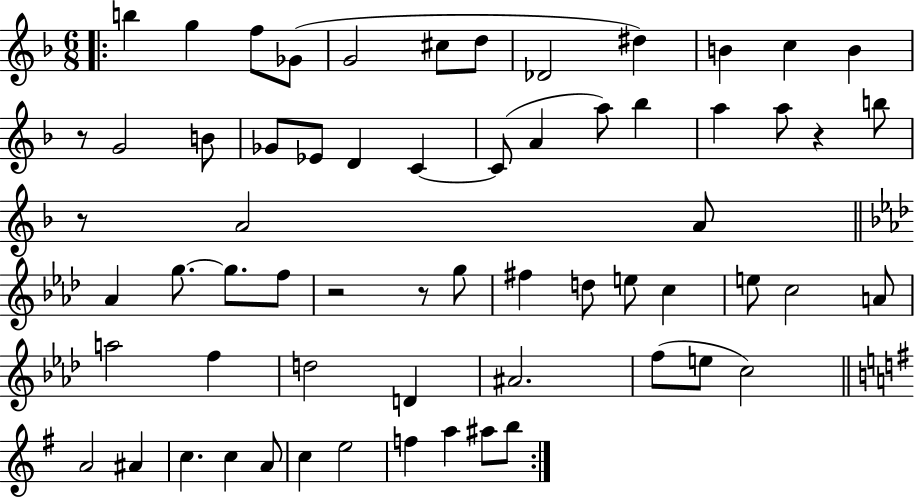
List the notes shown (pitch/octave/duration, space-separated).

B5/q G5/q F5/e Gb4/e G4/h C#5/e D5/e Db4/h D#5/q B4/q C5/q B4/q R/e G4/h B4/e Gb4/e Eb4/e D4/q C4/q C4/e A4/q A5/e Bb5/q A5/q A5/e R/q B5/e R/e A4/h A4/e Ab4/q G5/e. G5/e. F5/e R/h R/e G5/e F#5/q D5/e E5/e C5/q E5/e C5/h A4/e A5/h F5/q D5/h D4/q A#4/h. F5/e E5/e C5/h A4/h A#4/q C5/q. C5/q A4/e C5/q E5/h F5/q A5/q A#5/e B5/e